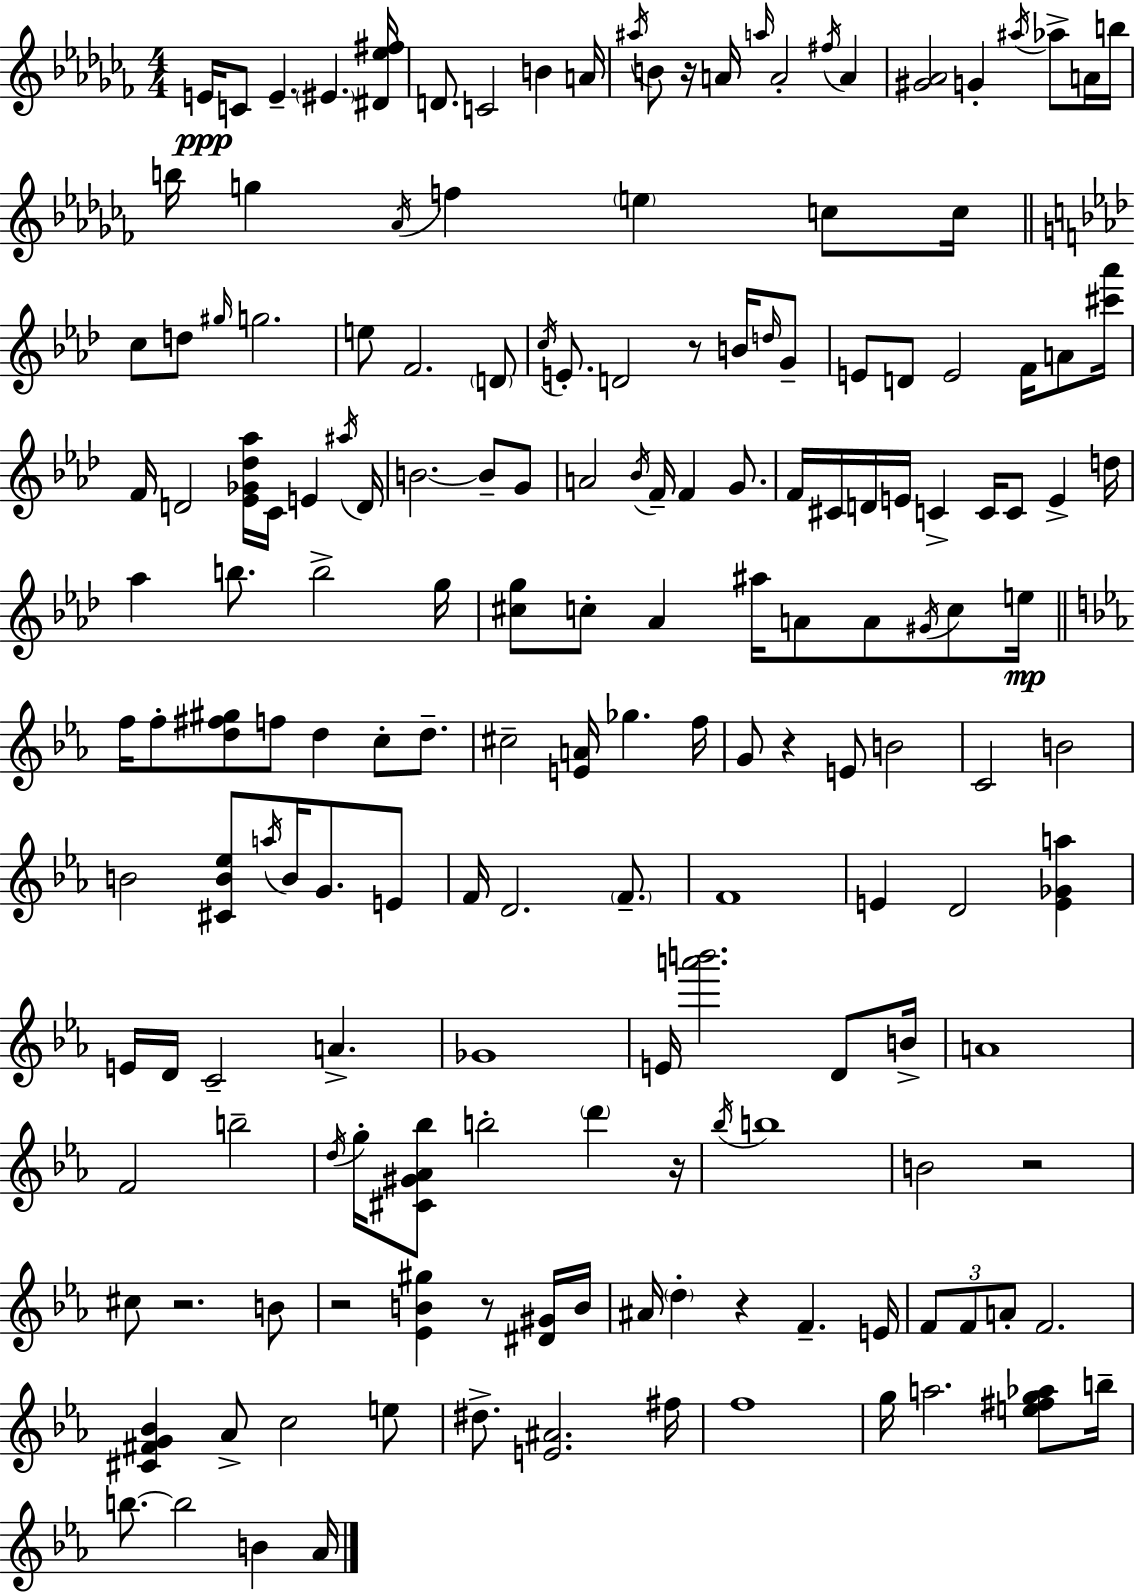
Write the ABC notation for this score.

X:1
T:
M:4/4
L:1/8
K:Abm
!ppp!=E/2 =C !tenuto!=E3 ^E3 [^D_e^f]/2 | =D3/2 =C4 =B2 =A/2 | {/^a/2} =B z/2 =A/2 {=a/2} .=A4 {/^f/2} =A2 | [^GA]4 .=G2 {/^a/2} !accent!_a =A/2 =b/2 |
=b/2 =g2 {/A/2} =f2 =e2 =c =c/2 ||
K:Fm
c =d {^g/2} =g6 | =e F6 =D | {/c/2} .=E3/2 =D4 z =B/2 {=d/2} !tenuto!G | =E =D =E4 F/2 =A [^c'_a']/2 |
F/2 =D4 [E_G_da]/2 C/2 =E2 {/^a/2} =D/2 | =B6- !tenuto!=B G | =A4 {/B/2} !tenuto!F/2 F2 G3/2 | F/2 ^C/2 =D/2 =E/2 !accent!=C2 =C/2 =C !accent!=E2 =d/2 |
a2 =b3/2 !accent!=b4 g/2 | [^cg] .=c A2 ^a/2 =A =A {/^G/2} =c !mp!=e/2 ||
K:Eb
f/2 .f [d^f^g] =f d2 .c !tenuto!d3/2 | !tenuto!^c4 [=E=A]/2 _g3 f/2 | G z2 =E =B4 | C4 =B4 |
=B4 [^C=Be] {/=a/2} =B/2 G3/2 =E | F/2 D6 !tenuto!F3/2 | F8 | =E2 D4 [=E_G=a]2 |
=E/2 D/2 !tenuto!C4 !accent!=A3 | _G8 | =E/2 [=a'=b']6 D !accent!=B/2 | =A8 |
F4 !tenuto!=b4 | {/d/2} .g/2 [^C^GAb] .=b4 d'2 z/2 | {/b/2} =b8 | =B4 z4 |
^c z6 =B | z4 [E=B^g]2 z [^D^G]/2 =B/2 | ^A/2 .d2 z2 !tenuto!F3 =E/2 | (3F F .=A F6 |
[^C^FGB]2 !accent!A =c4 =e | !accent!^d3/2 [=E^A]6 ^f/2 | f8 | g/2 =a6 [=e^fg_a] !tenuto!=b/2 |
=b3/2- =b4 =B2 A/2 |]